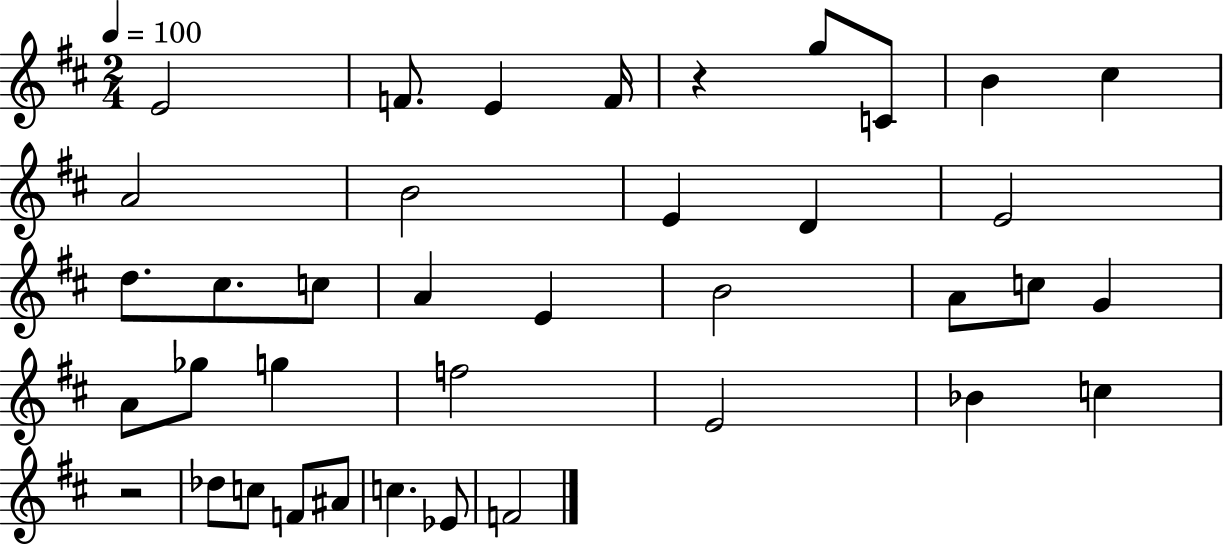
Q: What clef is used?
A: treble